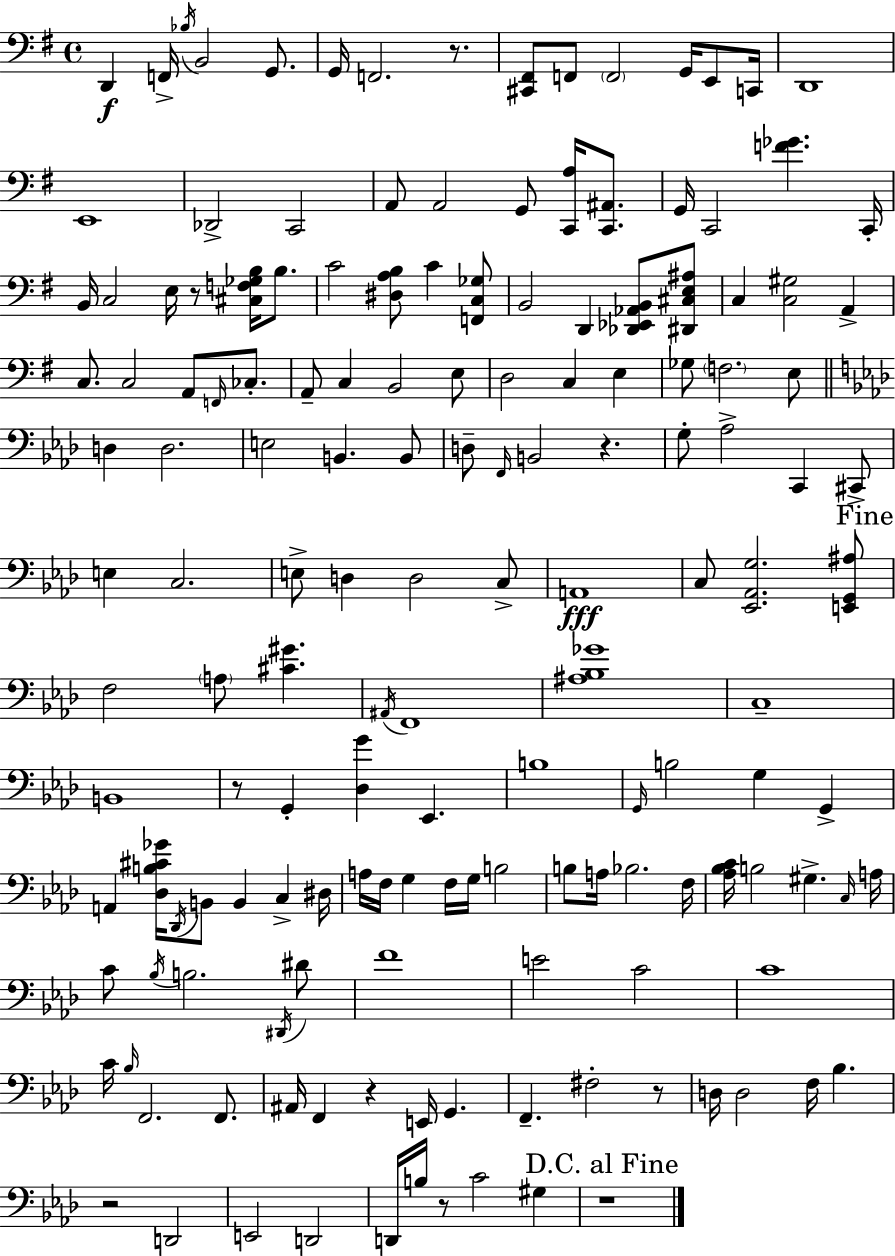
D2/q F2/s {Bb3/s} B2/h G2/e. G2/s F2/h. R/e. [C#2,F#2]/e F2/e F2/h G2/s E2/e C2/s D2/w E2/w Db2/h C2/h A2/e A2/h G2/e [C2,A3]/s [C2,A#2]/e. G2/s C2/h [F4,Gb4]/q. C2/s B2/s C3/h E3/s R/e [C#3,F3,Gb3,B3]/s B3/e. C4/h [D#3,A3,B3]/e C4/q [F2,C3,Gb3]/e B2/h D2/q [Db2,Eb2,Ab2,B2]/e [D#2,C#3,E3,A#3]/e C3/q [C3,G#3]/h A2/q C3/e. C3/h A2/e {F2/s} Cb3/e. A2/e C3/q B2/h E3/e D3/h C3/q E3/q Gb3/e F3/h. E3/e D3/q D3/h. E3/h B2/q. B2/e D3/e {F2/s} B2/h R/q. G3/e Ab3/h C2/q C#2/e E3/q C3/h. E3/e D3/q D3/h C3/e A2/w C3/e [Eb2,Ab2,G3]/h. [E2,G2,A#3]/e F3/h A3/e [C#4,G#4]/q. {A#2/s} F2/w [A#3,Bb3,Gb4]/w C3/w B2/w R/e G2/q [Db3,G4]/q Eb2/q. B3/w {G2/s} B3/h G3/q G2/q A2/q [Db3,B3,C#4,Gb4]/s {Db2/s} B2/e B2/q C3/q D#3/s A3/s F3/s G3/q F3/s G3/s B3/h B3/e A3/s Bb3/h. F3/s [Ab3,Bb3,C4]/s B3/h G#3/q. {C3/s} A3/s C4/e {Bb3/s} B3/h. {D#2/s} D#4/e F4/w E4/h C4/h C4/w C4/s {Bb3/s} F2/h. F2/e. A#2/s F2/q R/q E2/s G2/q. F2/q. F#3/h R/e D3/s D3/h F3/s Bb3/q. R/h D2/h E2/h D2/h D2/s B3/s R/e C4/h G#3/q R/w